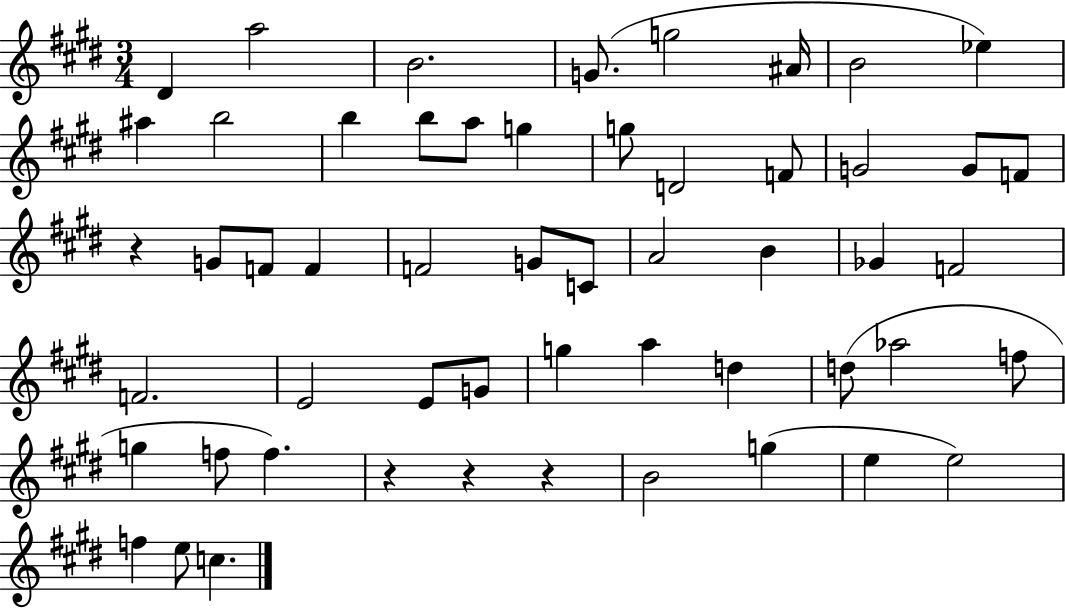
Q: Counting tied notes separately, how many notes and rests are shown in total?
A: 54